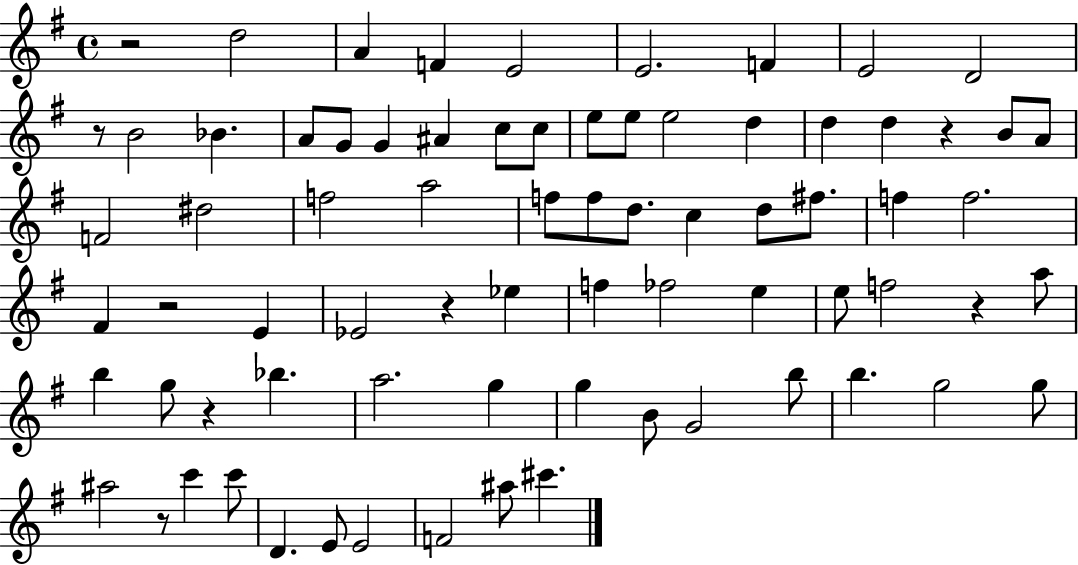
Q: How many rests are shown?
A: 8